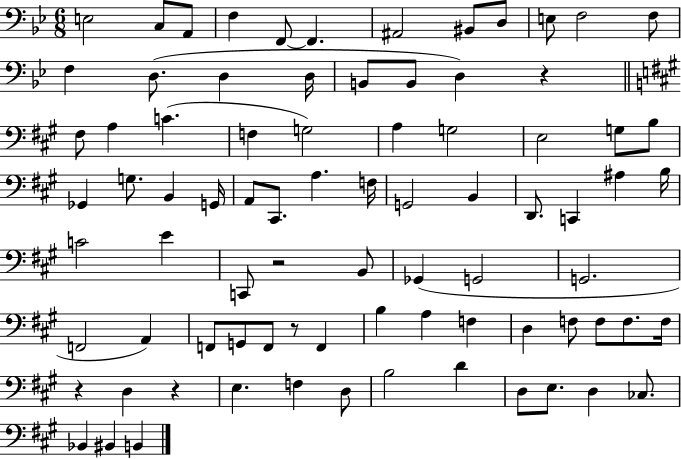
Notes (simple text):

E3/h C3/e A2/e F3/q F2/e F2/q. A#2/h B#2/e D3/e E3/e F3/h F3/e F3/q D3/e. D3/q D3/s B2/e B2/e D3/q R/q F#3/e A3/q C4/q. F3/q G3/h A3/q G3/h E3/h G3/e B3/e Gb2/q G3/e. B2/q G2/s A2/e C#2/e. A3/q. F3/s G2/h B2/q D2/e. C2/q A#3/q B3/s C4/h E4/q C2/e R/h B2/e Gb2/q G2/h G2/h. F2/h A2/q F2/e G2/e F2/e R/e F2/q B3/q A3/q F3/q D3/q F3/e F3/e F3/e. F3/s R/q D3/q R/q E3/q. F3/q D3/e B3/h D4/q D3/e E3/e. D3/q Cb3/e. Bb2/q B#2/q B2/q